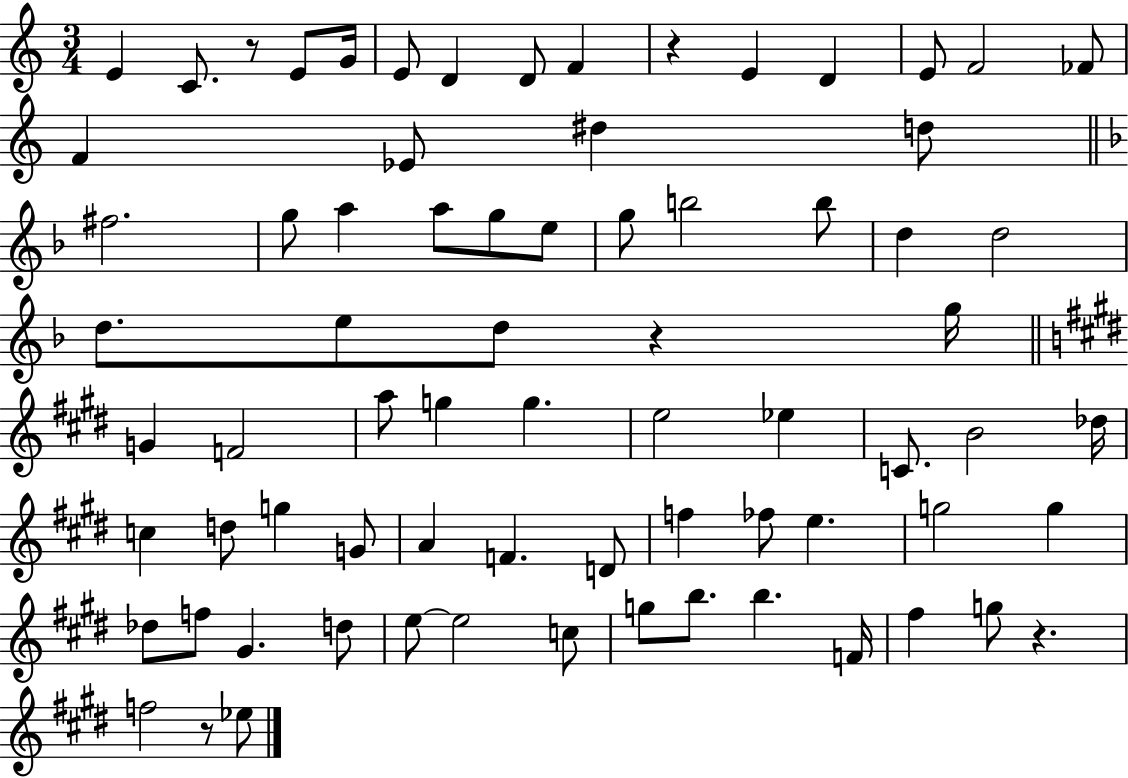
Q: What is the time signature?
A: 3/4